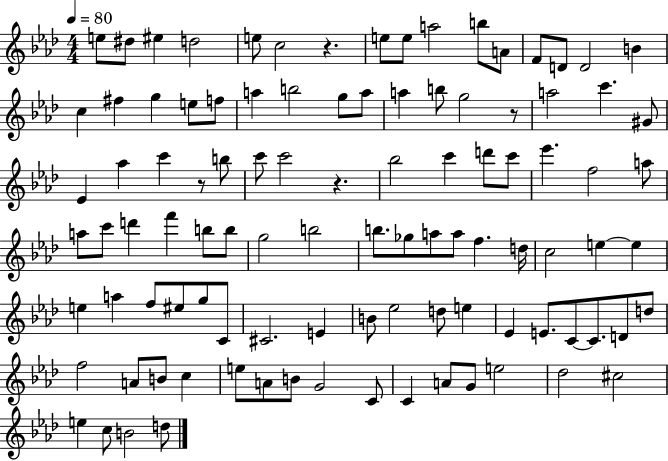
E5/e D#5/e E#5/q D5/h E5/e C5/h R/q. E5/e E5/e A5/h B5/e A4/e F4/e D4/e D4/h B4/q C5/q F#5/q G5/q E5/e F5/e A5/q B5/h G5/e A5/e A5/q B5/e G5/h R/e A5/h C6/q. G#4/e Eb4/q Ab5/q C6/q R/e B5/e C6/e C6/h R/q. Bb5/h C6/q D6/e C6/e Eb6/q. F5/h A5/e A5/e C6/e D6/q F6/q B5/e B5/e G5/h B5/h B5/e. Gb5/e A5/e A5/e F5/q. D5/s C5/h E5/q E5/q E5/q A5/q F5/e E#5/e G5/e C4/e C#4/h. E4/q B4/e Eb5/h D5/e E5/q Eb4/q E4/e. C4/e C4/e. D4/e D5/e F5/h A4/e B4/e C5/q E5/e A4/e B4/e G4/h C4/e C4/q A4/e G4/e E5/h Db5/h C#5/h E5/q C5/e B4/h D5/e